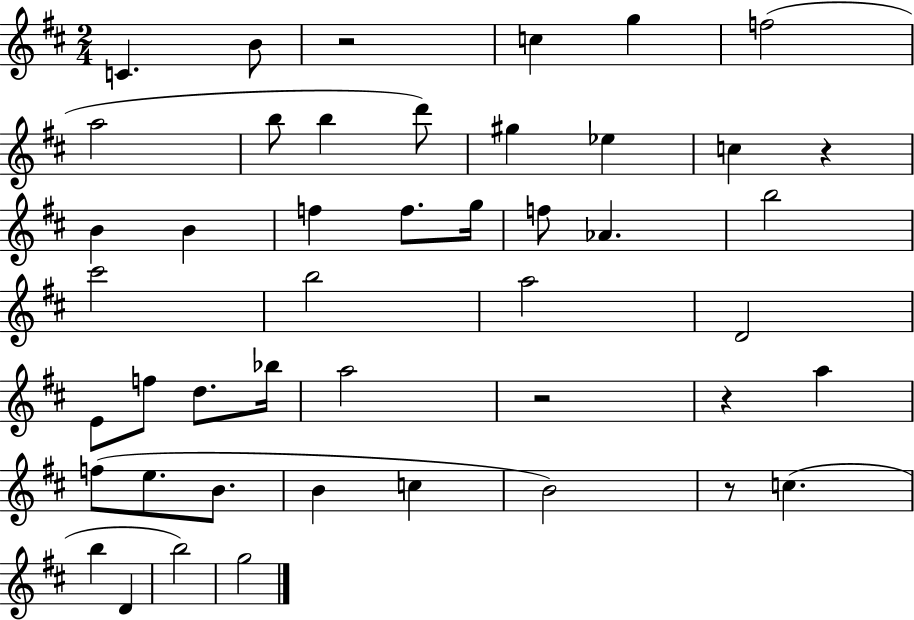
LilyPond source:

{
  \clef treble
  \numericTimeSignature
  \time 2/4
  \key d \major
  c'4. b'8 | r2 | c''4 g''4 | f''2( | \break a''2 | b''8 b''4 d'''8) | gis''4 ees''4 | c''4 r4 | \break b'4 b'4 | f''4 f''8. g''16 | f''8 aes'4. | b''2 | \break cis'''2 | b''2 | a''2 | d'2 | \break e'8 f''8 d''8. bes''16 | a''2 | r2 | r4 a''4 | \break f''8( e''8. b'8. | b'4 c''4 | b'2) | r8 c''4.( | \break b''4 d'4 | b''2) | g''2 | \bar "|."
}